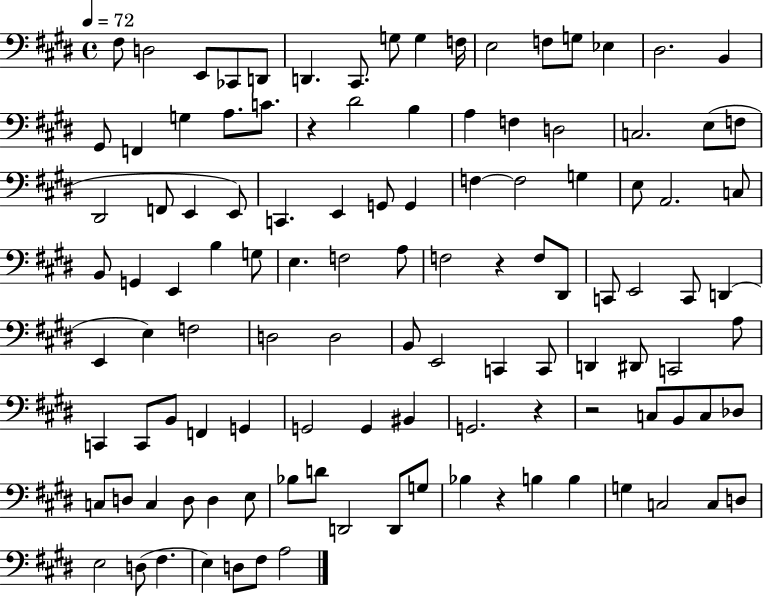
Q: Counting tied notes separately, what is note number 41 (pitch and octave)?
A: E3